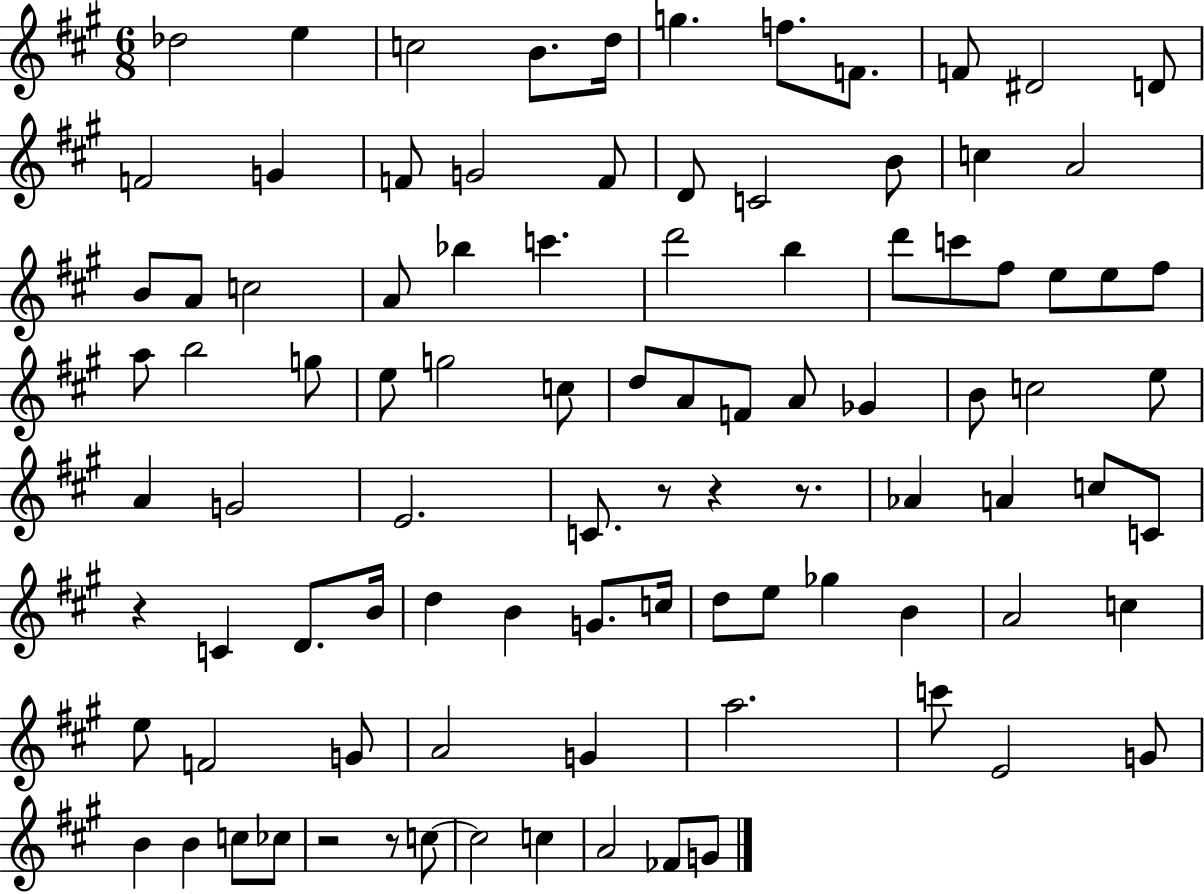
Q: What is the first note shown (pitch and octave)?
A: Db5